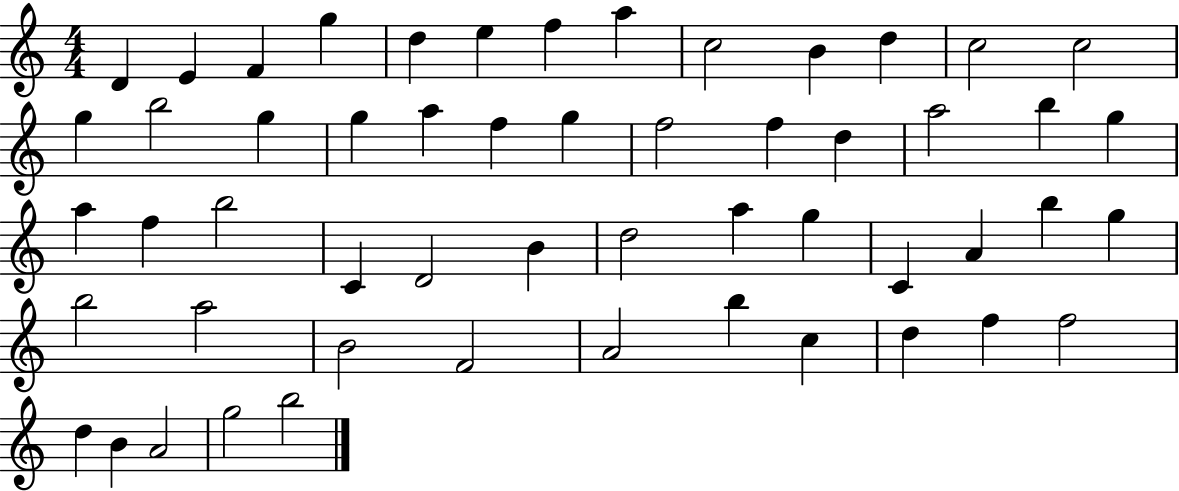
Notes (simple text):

D4/q E4/q F4/q G5/q D5/q E5/q F5/q A5/q C5/h B4/q D5/q C5/h C5/h G5/q B5/h G5/q G5/q A5/q F5/q G5/q F5/h F5/q D5/q A5/h B5/q G5/q A5/q F5/q B5/h C4/q D4/h B4/q D5/h A5/q G5/q C4/q A4/q B5/q G5/q B5/h A5/h B4/h F4/h A4/h B5/q C5/q D5/q F5/q F5/h D5/q B4/q A4/h G5/h B5/h